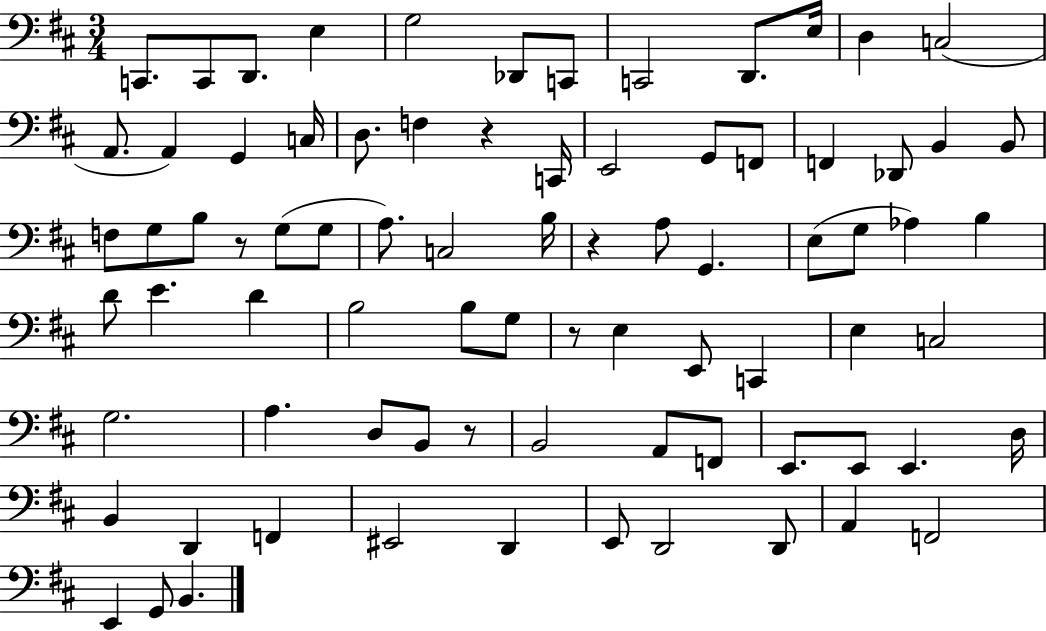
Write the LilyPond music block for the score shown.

{
  \clef bass
  \numericTimeSignature
  \time 3/4
  \key d \major
  c,8. c,8 d,8. e4 | g2 des,8 c,8 | c,2 d,8. e16 | d4 c2( | \break a,8. a,4) g,4 c16 | d8. f4 r4 c,16 | e,2 g,8 f,8 | f,4 des,8 b,4 b,8 | \break f8 g8 b8 r8 g8( g8 | a8.) c2 b16 | r4 a8 g,4. | e8( g8 aes4) b4 | \break d'8 e'4. d'4 | b2 b8 g8 | r8 e4 e,8 c,4 | e4 c2 | \break g2. | a4. d8 b,8 r8 | b,2 a,8 f,8 | e,8. e,8 e,4. d16 | \break b,4 d,4 f,4 | eis,2 d,4 | e,8 d,2 d,8 | a,4 f,2 | \break e,4 g,8 b,4. | \bar "|."
}